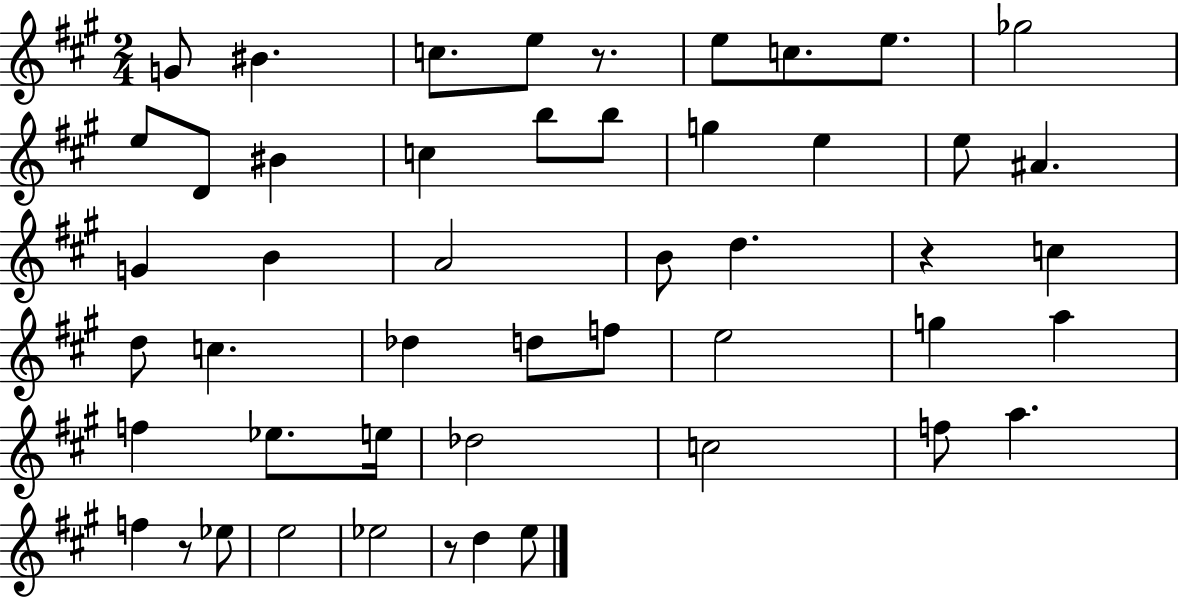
{
  \clef treble
  \numericTimeSignature
  \time 2/4
  \key a \major
  g'8 bis'4. | c''8. e''8 r8. | e''8 c''8. e''8. | ges''2 | \break e''8 d'8 bis'4 | c''4 b''8 b''8 | g''4 e''4 | e''8 ais'4. | \break g'4 b'4 | a'2 | b'8 d''4. | r4 c''4 | \break d''8 c''4. | des''4 d''8 f''8 | e''2 | g''4 a''4 | \break f''4 ees''8. e''16 | des''2 | c''2 | f''8 a''4. | \break f''4 r8 ees''8 | e''2 | ees''2 | r8 d''4 e''8 | \break \bar "|."
}